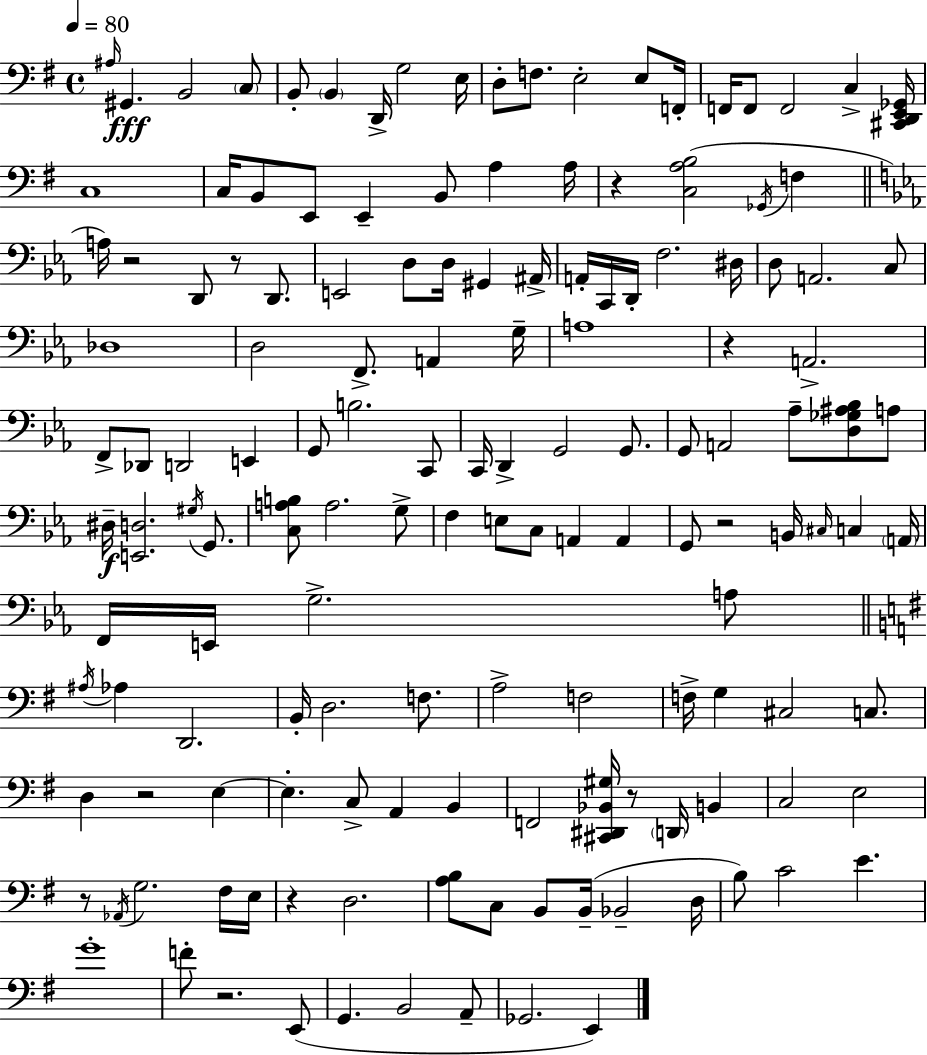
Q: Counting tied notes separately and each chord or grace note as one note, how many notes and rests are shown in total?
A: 146